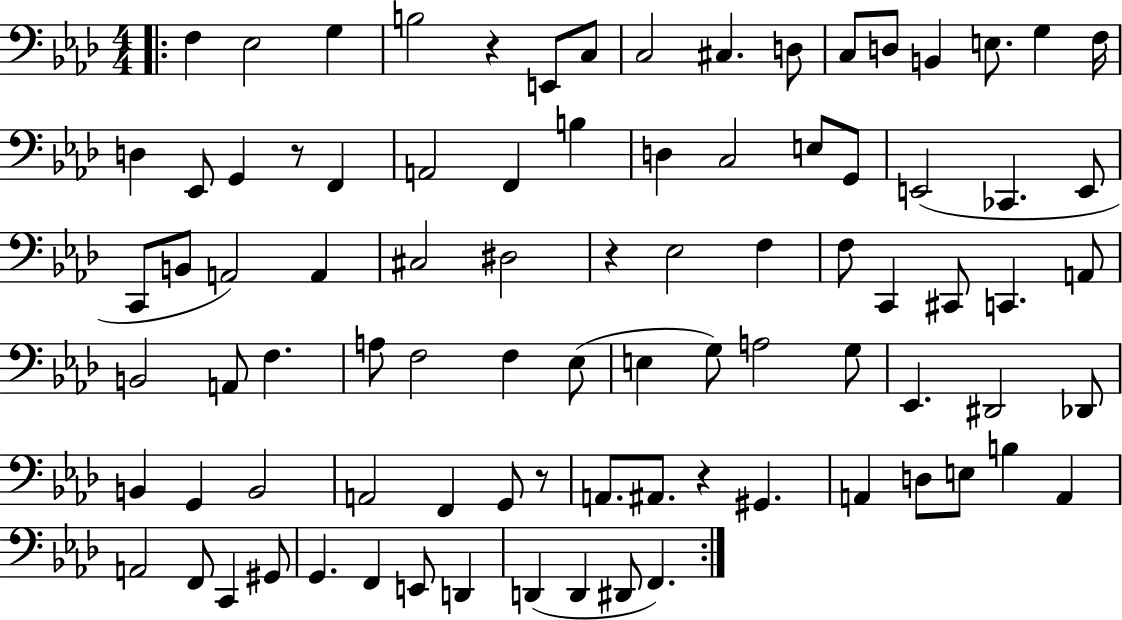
{
  \clef bass
  \numericTimeSignature
  \time 4/4
  \key aes \major
  \repeat volta 2 { \bar ".|:" f4 ees2 g4 | b2 r4 e,8 c8 | c2 cis4. d8 | c8 d8 b,4 e8. g4 f16 | \break d4 ees,8 g,4 r8 f,4 | a,2 f,4 b4 | d4 c2 e8 g,8 | e,2( ces,4. e,8 | \break c,8 b,8 a,2) a,4 | cis2 dis2 | r4 ees2 f4 | f8 c,4 cis,8 c,4. a,8 | \break b,2 a,8 f4. | a8 f2 f4 ees8( | e4 g8) a2 g8 | ees,4. dis,2 des,8 | \break b,4 g,4 b,2 | a,2 f,4 g,8 r8 | a,8. ais,8. r4 gis,4. | a,4 d8 e8 b4 a,4 | \break a,2 f,8 c,4 gis,8 | g,4. f,4 e,8 d,4 | d,4( d,4 dis,8 f,4.) | }
}